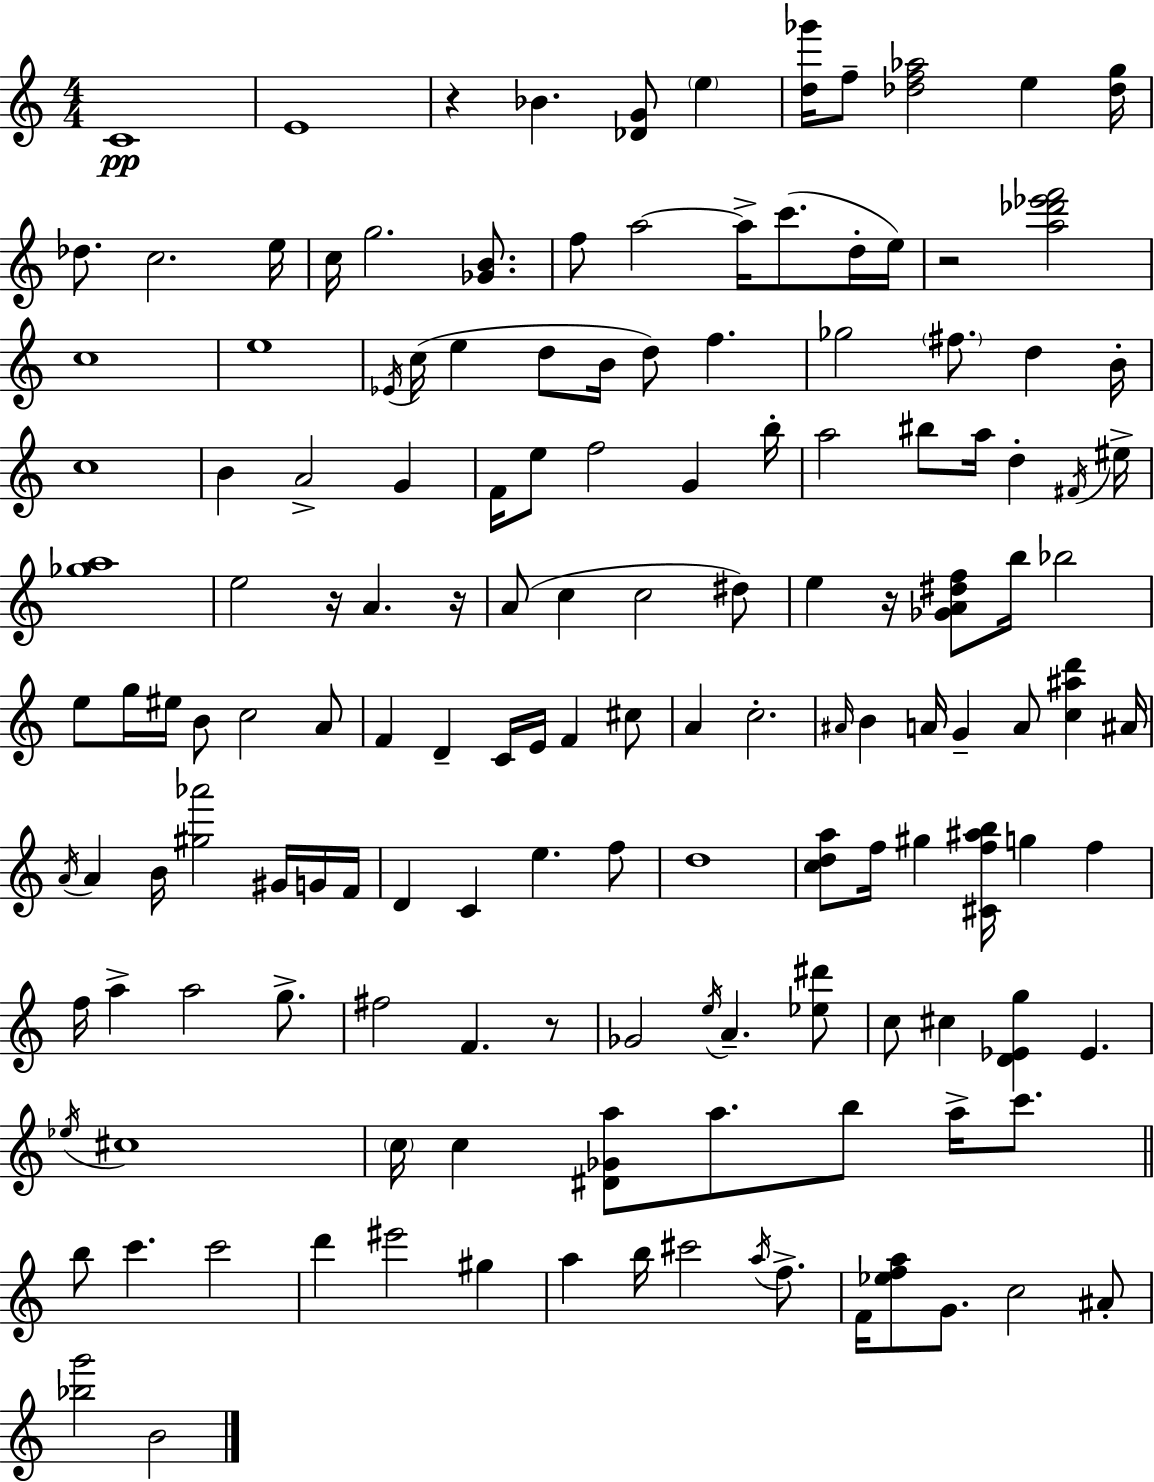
{
  \clef treble
  \numericTimeSignature
  \time 4/4
  \key c \major
  c'1\pp | e'1 | r4 bes'4. <des' g'>8 \parenthesize e''4 | <d'' ges'''>16 f''8-- <des'' f'' aes''>2 e''4 <des'' g''>16 | \break des''8. c''2. e''16 | c''16 g''2. <ges' b'>8. | f''8 a''2~ a''16-> c'''8.( d''16-. e''16) | r2 <a'' des''' ees''' f'''>2 | \break c''1 | e''1 | \acciaccatura { ees'16 } c''16( e''4 d''8 b'16 d''8) f''4. | ges''2 \parenthesize fis''8. d''4 b'16-. | \break c''1 | b'4 a'2-> g'4 | f'16 e''8 f''2 g'4 b''16-. | a''2 bis''8 a''16 d''4-. \acciaccatura { fis'16 } eis''16-> | \break <ges'' a''>1 | e''2 r16 a'4. r16 | a'8( c''4 c''2 dis''8) | e''4 r16 <ges' a' dis'' f''>8 b''16 bes''2 | \break e''8 g''16 eis''16 b'8 c''2 a'8 | f'4 d'4-- c'16 e'16 f'4 cis''8 | a'4 c''2.-. | \grace { ais'16 } b'4 a'16 g'4-- a'8 <c'' ais'' d'''>4 ais'16 | \break \acciaccatura { a'16 } a'4 b'16 <gis'' aes'''>2 gis'16 g'16 f'16 | d'4 c'4 e''4. f''8 | d''1 | <c'' d'' a''>8 f''16 gis''4 <cis' f'' ais'' b''>16 g''4 f''4 | \break f''16 a''4-> a''2 g''8.-> | fis''2 f'4. r8 | ges'2 \acciaccatura { e''16 } a'4.-- <ees'' dis'''>8 | c''8 cis''4 <d' ees' g''>4 ees'4. | \break \acciaccatura { ees''16 } cis''1 | \parenthesize c''16 c''4 <dis' ges' a''>8 a''8. b''8 a''16-> c'''8. | \bar "||" \break \key c \major b''8 c'''4. c'''2 | d'''4 eis'''2 gis''4 | a''4 b''16 cis'''2 \acciaccatura { a''16 } f''8.-> | f'16 <ees'' f'' a''>8 g'8. c''2 ais'8-. | \break <bes'' g'''>2 b'2 | \bar "|."
}